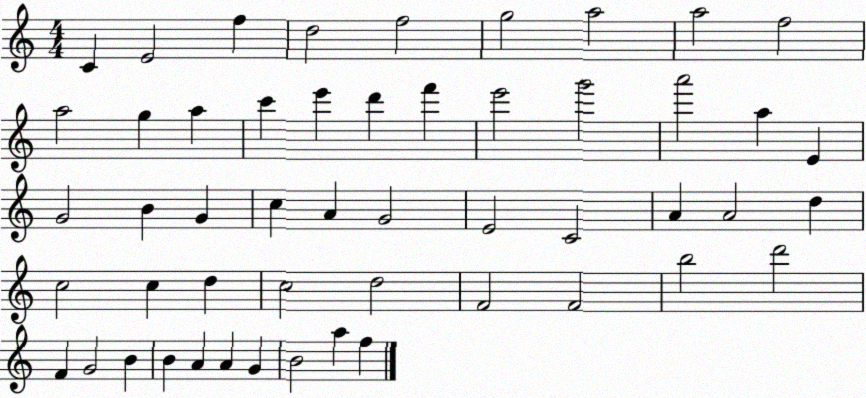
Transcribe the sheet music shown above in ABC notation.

X:1
T:
M:4/4
L:1/8
K:C
C2 E4 f2 | d4 f4 | g4 a4 | a4 f4 |
a4 g2 a2 | c'2 e'2 d'2 f'2 | e'4 g'4 | a'4 a2 E2 |
G4 B2 G2 | c2 A2 G4 | E4 C4 | A2 A4 d2 |
c4 c2 d2 | c4 d4 | F4 F4 | b4 d'4 |
F2 G4 B2 | B2 A2 A2 G2 | B4 a2 f2 |]